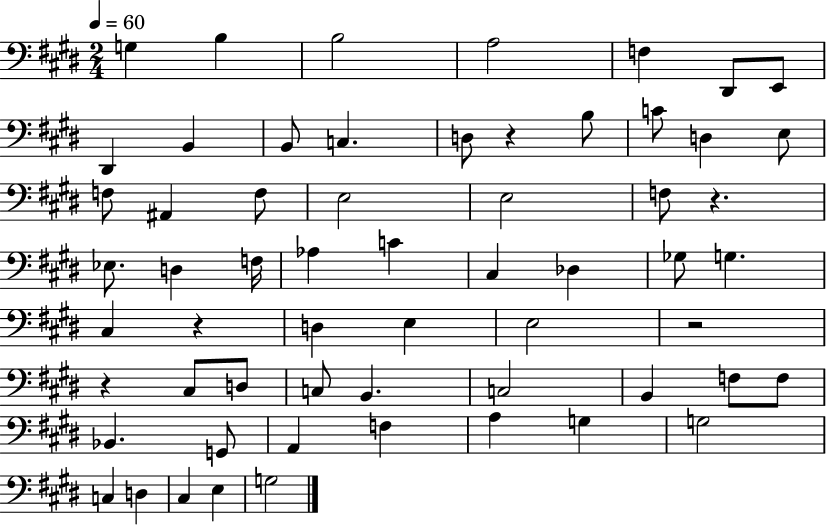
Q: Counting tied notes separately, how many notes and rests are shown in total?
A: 60